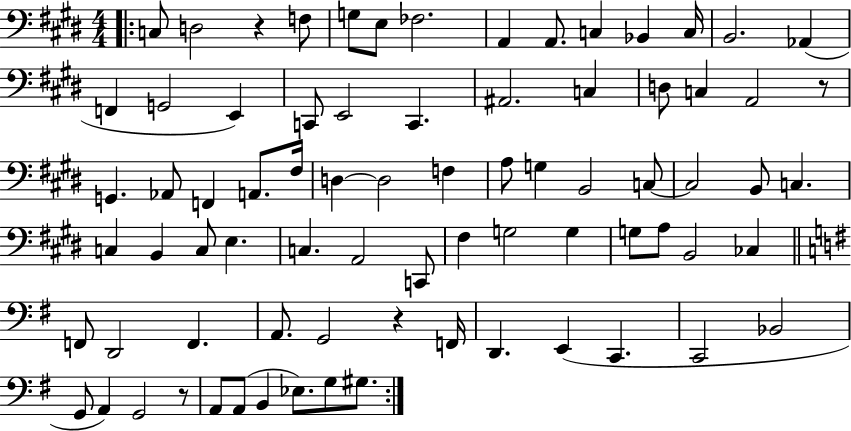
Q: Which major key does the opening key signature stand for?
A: E major